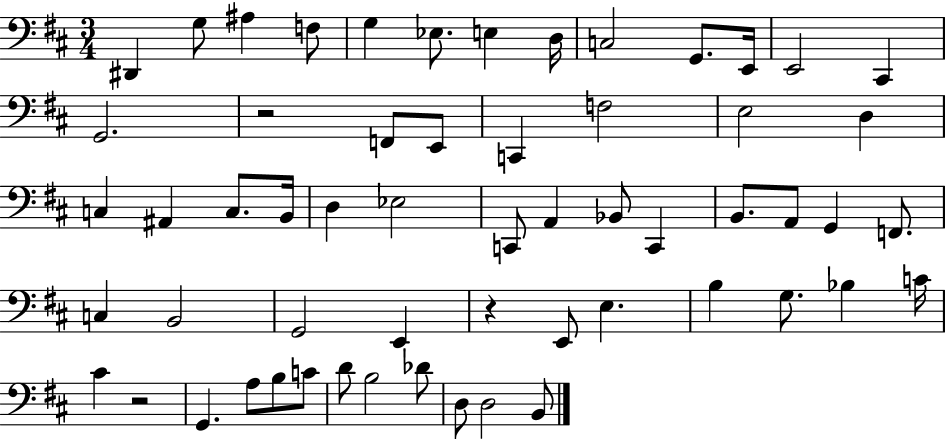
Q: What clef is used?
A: bass